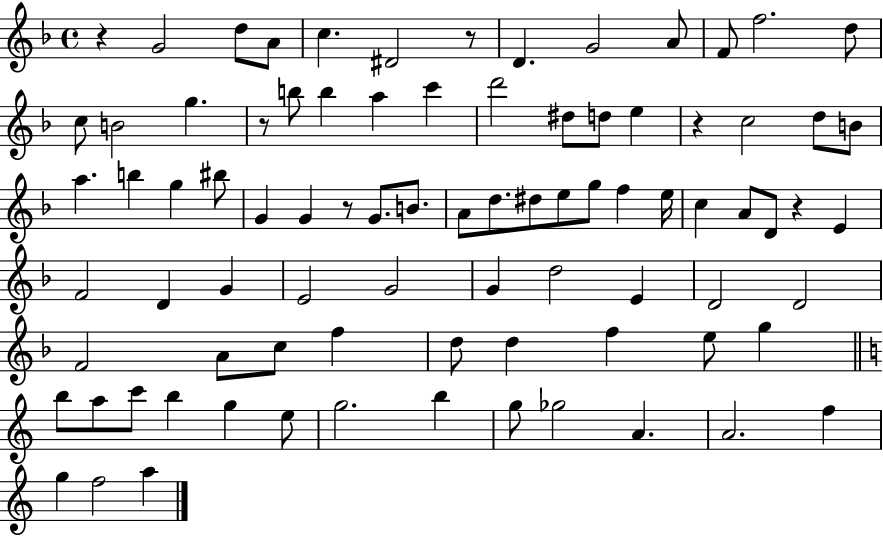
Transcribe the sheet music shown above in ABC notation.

X:1
T:
M:C
L:1/8
K:F
z2 G4 d A | c3 ^D4 z | D3 G4 A | F f6 d |
c =B4 g3 | z =b =b2 a2 c'2 | d'4 ^d =d e2 | z2 c4 d =B |
a3 =b2 g2 ^b | G2 G2 z G3/2 =B3/2 | A d3/2 ^d e g f2 e/2 | c2 A D z2 E2 |
F4 D2 G2 | E4 G4 | G2 d4 E2 | D4 D4 |
F4 A c f2 | d d2 f2 e g2 ||
K:C
b a c' b2 g2 e | g6 b2 | g _g4 A3 | A6 f2 |
g2 f4 a2 |]